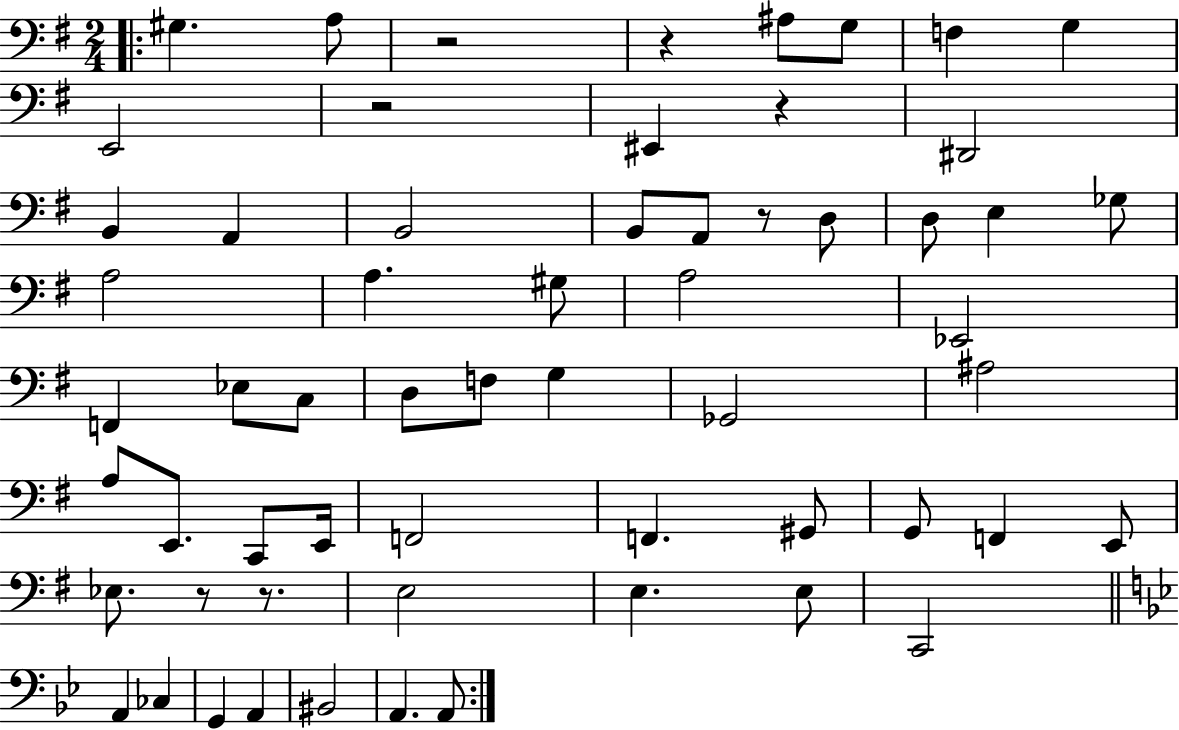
X:1
T:
M:2/4
L:1/8
K:G clef=bass
|: ^G,3 A, | z4 | z2 ^A, G, | =F,2 G,2 |
E,,4 | z4 | ^E,,2 z2 | ^D,,4 |
B,,2 A,,2 | B,,4 | B,, A,, z D, | D, E,2 _G, |
A,4 | A,3 ^G, | A,4 | _E,,4 |
=F,,2 _E, C, | D, =F, G,2 | _G,,4 | ^A,4 |
A, E,,3/2 C,, E,,/2 | =F,,4 | =F,,3 ^G,, | G,, =F,,2 E,, |
_E,3/2 z z3/2 | E,4 | E,3 E, | C,,4 ||
K:Bb clef=bass
A,,2 _C,2 | G,,2 A,,2 | ^B,,4 | A,,3 A,, :|